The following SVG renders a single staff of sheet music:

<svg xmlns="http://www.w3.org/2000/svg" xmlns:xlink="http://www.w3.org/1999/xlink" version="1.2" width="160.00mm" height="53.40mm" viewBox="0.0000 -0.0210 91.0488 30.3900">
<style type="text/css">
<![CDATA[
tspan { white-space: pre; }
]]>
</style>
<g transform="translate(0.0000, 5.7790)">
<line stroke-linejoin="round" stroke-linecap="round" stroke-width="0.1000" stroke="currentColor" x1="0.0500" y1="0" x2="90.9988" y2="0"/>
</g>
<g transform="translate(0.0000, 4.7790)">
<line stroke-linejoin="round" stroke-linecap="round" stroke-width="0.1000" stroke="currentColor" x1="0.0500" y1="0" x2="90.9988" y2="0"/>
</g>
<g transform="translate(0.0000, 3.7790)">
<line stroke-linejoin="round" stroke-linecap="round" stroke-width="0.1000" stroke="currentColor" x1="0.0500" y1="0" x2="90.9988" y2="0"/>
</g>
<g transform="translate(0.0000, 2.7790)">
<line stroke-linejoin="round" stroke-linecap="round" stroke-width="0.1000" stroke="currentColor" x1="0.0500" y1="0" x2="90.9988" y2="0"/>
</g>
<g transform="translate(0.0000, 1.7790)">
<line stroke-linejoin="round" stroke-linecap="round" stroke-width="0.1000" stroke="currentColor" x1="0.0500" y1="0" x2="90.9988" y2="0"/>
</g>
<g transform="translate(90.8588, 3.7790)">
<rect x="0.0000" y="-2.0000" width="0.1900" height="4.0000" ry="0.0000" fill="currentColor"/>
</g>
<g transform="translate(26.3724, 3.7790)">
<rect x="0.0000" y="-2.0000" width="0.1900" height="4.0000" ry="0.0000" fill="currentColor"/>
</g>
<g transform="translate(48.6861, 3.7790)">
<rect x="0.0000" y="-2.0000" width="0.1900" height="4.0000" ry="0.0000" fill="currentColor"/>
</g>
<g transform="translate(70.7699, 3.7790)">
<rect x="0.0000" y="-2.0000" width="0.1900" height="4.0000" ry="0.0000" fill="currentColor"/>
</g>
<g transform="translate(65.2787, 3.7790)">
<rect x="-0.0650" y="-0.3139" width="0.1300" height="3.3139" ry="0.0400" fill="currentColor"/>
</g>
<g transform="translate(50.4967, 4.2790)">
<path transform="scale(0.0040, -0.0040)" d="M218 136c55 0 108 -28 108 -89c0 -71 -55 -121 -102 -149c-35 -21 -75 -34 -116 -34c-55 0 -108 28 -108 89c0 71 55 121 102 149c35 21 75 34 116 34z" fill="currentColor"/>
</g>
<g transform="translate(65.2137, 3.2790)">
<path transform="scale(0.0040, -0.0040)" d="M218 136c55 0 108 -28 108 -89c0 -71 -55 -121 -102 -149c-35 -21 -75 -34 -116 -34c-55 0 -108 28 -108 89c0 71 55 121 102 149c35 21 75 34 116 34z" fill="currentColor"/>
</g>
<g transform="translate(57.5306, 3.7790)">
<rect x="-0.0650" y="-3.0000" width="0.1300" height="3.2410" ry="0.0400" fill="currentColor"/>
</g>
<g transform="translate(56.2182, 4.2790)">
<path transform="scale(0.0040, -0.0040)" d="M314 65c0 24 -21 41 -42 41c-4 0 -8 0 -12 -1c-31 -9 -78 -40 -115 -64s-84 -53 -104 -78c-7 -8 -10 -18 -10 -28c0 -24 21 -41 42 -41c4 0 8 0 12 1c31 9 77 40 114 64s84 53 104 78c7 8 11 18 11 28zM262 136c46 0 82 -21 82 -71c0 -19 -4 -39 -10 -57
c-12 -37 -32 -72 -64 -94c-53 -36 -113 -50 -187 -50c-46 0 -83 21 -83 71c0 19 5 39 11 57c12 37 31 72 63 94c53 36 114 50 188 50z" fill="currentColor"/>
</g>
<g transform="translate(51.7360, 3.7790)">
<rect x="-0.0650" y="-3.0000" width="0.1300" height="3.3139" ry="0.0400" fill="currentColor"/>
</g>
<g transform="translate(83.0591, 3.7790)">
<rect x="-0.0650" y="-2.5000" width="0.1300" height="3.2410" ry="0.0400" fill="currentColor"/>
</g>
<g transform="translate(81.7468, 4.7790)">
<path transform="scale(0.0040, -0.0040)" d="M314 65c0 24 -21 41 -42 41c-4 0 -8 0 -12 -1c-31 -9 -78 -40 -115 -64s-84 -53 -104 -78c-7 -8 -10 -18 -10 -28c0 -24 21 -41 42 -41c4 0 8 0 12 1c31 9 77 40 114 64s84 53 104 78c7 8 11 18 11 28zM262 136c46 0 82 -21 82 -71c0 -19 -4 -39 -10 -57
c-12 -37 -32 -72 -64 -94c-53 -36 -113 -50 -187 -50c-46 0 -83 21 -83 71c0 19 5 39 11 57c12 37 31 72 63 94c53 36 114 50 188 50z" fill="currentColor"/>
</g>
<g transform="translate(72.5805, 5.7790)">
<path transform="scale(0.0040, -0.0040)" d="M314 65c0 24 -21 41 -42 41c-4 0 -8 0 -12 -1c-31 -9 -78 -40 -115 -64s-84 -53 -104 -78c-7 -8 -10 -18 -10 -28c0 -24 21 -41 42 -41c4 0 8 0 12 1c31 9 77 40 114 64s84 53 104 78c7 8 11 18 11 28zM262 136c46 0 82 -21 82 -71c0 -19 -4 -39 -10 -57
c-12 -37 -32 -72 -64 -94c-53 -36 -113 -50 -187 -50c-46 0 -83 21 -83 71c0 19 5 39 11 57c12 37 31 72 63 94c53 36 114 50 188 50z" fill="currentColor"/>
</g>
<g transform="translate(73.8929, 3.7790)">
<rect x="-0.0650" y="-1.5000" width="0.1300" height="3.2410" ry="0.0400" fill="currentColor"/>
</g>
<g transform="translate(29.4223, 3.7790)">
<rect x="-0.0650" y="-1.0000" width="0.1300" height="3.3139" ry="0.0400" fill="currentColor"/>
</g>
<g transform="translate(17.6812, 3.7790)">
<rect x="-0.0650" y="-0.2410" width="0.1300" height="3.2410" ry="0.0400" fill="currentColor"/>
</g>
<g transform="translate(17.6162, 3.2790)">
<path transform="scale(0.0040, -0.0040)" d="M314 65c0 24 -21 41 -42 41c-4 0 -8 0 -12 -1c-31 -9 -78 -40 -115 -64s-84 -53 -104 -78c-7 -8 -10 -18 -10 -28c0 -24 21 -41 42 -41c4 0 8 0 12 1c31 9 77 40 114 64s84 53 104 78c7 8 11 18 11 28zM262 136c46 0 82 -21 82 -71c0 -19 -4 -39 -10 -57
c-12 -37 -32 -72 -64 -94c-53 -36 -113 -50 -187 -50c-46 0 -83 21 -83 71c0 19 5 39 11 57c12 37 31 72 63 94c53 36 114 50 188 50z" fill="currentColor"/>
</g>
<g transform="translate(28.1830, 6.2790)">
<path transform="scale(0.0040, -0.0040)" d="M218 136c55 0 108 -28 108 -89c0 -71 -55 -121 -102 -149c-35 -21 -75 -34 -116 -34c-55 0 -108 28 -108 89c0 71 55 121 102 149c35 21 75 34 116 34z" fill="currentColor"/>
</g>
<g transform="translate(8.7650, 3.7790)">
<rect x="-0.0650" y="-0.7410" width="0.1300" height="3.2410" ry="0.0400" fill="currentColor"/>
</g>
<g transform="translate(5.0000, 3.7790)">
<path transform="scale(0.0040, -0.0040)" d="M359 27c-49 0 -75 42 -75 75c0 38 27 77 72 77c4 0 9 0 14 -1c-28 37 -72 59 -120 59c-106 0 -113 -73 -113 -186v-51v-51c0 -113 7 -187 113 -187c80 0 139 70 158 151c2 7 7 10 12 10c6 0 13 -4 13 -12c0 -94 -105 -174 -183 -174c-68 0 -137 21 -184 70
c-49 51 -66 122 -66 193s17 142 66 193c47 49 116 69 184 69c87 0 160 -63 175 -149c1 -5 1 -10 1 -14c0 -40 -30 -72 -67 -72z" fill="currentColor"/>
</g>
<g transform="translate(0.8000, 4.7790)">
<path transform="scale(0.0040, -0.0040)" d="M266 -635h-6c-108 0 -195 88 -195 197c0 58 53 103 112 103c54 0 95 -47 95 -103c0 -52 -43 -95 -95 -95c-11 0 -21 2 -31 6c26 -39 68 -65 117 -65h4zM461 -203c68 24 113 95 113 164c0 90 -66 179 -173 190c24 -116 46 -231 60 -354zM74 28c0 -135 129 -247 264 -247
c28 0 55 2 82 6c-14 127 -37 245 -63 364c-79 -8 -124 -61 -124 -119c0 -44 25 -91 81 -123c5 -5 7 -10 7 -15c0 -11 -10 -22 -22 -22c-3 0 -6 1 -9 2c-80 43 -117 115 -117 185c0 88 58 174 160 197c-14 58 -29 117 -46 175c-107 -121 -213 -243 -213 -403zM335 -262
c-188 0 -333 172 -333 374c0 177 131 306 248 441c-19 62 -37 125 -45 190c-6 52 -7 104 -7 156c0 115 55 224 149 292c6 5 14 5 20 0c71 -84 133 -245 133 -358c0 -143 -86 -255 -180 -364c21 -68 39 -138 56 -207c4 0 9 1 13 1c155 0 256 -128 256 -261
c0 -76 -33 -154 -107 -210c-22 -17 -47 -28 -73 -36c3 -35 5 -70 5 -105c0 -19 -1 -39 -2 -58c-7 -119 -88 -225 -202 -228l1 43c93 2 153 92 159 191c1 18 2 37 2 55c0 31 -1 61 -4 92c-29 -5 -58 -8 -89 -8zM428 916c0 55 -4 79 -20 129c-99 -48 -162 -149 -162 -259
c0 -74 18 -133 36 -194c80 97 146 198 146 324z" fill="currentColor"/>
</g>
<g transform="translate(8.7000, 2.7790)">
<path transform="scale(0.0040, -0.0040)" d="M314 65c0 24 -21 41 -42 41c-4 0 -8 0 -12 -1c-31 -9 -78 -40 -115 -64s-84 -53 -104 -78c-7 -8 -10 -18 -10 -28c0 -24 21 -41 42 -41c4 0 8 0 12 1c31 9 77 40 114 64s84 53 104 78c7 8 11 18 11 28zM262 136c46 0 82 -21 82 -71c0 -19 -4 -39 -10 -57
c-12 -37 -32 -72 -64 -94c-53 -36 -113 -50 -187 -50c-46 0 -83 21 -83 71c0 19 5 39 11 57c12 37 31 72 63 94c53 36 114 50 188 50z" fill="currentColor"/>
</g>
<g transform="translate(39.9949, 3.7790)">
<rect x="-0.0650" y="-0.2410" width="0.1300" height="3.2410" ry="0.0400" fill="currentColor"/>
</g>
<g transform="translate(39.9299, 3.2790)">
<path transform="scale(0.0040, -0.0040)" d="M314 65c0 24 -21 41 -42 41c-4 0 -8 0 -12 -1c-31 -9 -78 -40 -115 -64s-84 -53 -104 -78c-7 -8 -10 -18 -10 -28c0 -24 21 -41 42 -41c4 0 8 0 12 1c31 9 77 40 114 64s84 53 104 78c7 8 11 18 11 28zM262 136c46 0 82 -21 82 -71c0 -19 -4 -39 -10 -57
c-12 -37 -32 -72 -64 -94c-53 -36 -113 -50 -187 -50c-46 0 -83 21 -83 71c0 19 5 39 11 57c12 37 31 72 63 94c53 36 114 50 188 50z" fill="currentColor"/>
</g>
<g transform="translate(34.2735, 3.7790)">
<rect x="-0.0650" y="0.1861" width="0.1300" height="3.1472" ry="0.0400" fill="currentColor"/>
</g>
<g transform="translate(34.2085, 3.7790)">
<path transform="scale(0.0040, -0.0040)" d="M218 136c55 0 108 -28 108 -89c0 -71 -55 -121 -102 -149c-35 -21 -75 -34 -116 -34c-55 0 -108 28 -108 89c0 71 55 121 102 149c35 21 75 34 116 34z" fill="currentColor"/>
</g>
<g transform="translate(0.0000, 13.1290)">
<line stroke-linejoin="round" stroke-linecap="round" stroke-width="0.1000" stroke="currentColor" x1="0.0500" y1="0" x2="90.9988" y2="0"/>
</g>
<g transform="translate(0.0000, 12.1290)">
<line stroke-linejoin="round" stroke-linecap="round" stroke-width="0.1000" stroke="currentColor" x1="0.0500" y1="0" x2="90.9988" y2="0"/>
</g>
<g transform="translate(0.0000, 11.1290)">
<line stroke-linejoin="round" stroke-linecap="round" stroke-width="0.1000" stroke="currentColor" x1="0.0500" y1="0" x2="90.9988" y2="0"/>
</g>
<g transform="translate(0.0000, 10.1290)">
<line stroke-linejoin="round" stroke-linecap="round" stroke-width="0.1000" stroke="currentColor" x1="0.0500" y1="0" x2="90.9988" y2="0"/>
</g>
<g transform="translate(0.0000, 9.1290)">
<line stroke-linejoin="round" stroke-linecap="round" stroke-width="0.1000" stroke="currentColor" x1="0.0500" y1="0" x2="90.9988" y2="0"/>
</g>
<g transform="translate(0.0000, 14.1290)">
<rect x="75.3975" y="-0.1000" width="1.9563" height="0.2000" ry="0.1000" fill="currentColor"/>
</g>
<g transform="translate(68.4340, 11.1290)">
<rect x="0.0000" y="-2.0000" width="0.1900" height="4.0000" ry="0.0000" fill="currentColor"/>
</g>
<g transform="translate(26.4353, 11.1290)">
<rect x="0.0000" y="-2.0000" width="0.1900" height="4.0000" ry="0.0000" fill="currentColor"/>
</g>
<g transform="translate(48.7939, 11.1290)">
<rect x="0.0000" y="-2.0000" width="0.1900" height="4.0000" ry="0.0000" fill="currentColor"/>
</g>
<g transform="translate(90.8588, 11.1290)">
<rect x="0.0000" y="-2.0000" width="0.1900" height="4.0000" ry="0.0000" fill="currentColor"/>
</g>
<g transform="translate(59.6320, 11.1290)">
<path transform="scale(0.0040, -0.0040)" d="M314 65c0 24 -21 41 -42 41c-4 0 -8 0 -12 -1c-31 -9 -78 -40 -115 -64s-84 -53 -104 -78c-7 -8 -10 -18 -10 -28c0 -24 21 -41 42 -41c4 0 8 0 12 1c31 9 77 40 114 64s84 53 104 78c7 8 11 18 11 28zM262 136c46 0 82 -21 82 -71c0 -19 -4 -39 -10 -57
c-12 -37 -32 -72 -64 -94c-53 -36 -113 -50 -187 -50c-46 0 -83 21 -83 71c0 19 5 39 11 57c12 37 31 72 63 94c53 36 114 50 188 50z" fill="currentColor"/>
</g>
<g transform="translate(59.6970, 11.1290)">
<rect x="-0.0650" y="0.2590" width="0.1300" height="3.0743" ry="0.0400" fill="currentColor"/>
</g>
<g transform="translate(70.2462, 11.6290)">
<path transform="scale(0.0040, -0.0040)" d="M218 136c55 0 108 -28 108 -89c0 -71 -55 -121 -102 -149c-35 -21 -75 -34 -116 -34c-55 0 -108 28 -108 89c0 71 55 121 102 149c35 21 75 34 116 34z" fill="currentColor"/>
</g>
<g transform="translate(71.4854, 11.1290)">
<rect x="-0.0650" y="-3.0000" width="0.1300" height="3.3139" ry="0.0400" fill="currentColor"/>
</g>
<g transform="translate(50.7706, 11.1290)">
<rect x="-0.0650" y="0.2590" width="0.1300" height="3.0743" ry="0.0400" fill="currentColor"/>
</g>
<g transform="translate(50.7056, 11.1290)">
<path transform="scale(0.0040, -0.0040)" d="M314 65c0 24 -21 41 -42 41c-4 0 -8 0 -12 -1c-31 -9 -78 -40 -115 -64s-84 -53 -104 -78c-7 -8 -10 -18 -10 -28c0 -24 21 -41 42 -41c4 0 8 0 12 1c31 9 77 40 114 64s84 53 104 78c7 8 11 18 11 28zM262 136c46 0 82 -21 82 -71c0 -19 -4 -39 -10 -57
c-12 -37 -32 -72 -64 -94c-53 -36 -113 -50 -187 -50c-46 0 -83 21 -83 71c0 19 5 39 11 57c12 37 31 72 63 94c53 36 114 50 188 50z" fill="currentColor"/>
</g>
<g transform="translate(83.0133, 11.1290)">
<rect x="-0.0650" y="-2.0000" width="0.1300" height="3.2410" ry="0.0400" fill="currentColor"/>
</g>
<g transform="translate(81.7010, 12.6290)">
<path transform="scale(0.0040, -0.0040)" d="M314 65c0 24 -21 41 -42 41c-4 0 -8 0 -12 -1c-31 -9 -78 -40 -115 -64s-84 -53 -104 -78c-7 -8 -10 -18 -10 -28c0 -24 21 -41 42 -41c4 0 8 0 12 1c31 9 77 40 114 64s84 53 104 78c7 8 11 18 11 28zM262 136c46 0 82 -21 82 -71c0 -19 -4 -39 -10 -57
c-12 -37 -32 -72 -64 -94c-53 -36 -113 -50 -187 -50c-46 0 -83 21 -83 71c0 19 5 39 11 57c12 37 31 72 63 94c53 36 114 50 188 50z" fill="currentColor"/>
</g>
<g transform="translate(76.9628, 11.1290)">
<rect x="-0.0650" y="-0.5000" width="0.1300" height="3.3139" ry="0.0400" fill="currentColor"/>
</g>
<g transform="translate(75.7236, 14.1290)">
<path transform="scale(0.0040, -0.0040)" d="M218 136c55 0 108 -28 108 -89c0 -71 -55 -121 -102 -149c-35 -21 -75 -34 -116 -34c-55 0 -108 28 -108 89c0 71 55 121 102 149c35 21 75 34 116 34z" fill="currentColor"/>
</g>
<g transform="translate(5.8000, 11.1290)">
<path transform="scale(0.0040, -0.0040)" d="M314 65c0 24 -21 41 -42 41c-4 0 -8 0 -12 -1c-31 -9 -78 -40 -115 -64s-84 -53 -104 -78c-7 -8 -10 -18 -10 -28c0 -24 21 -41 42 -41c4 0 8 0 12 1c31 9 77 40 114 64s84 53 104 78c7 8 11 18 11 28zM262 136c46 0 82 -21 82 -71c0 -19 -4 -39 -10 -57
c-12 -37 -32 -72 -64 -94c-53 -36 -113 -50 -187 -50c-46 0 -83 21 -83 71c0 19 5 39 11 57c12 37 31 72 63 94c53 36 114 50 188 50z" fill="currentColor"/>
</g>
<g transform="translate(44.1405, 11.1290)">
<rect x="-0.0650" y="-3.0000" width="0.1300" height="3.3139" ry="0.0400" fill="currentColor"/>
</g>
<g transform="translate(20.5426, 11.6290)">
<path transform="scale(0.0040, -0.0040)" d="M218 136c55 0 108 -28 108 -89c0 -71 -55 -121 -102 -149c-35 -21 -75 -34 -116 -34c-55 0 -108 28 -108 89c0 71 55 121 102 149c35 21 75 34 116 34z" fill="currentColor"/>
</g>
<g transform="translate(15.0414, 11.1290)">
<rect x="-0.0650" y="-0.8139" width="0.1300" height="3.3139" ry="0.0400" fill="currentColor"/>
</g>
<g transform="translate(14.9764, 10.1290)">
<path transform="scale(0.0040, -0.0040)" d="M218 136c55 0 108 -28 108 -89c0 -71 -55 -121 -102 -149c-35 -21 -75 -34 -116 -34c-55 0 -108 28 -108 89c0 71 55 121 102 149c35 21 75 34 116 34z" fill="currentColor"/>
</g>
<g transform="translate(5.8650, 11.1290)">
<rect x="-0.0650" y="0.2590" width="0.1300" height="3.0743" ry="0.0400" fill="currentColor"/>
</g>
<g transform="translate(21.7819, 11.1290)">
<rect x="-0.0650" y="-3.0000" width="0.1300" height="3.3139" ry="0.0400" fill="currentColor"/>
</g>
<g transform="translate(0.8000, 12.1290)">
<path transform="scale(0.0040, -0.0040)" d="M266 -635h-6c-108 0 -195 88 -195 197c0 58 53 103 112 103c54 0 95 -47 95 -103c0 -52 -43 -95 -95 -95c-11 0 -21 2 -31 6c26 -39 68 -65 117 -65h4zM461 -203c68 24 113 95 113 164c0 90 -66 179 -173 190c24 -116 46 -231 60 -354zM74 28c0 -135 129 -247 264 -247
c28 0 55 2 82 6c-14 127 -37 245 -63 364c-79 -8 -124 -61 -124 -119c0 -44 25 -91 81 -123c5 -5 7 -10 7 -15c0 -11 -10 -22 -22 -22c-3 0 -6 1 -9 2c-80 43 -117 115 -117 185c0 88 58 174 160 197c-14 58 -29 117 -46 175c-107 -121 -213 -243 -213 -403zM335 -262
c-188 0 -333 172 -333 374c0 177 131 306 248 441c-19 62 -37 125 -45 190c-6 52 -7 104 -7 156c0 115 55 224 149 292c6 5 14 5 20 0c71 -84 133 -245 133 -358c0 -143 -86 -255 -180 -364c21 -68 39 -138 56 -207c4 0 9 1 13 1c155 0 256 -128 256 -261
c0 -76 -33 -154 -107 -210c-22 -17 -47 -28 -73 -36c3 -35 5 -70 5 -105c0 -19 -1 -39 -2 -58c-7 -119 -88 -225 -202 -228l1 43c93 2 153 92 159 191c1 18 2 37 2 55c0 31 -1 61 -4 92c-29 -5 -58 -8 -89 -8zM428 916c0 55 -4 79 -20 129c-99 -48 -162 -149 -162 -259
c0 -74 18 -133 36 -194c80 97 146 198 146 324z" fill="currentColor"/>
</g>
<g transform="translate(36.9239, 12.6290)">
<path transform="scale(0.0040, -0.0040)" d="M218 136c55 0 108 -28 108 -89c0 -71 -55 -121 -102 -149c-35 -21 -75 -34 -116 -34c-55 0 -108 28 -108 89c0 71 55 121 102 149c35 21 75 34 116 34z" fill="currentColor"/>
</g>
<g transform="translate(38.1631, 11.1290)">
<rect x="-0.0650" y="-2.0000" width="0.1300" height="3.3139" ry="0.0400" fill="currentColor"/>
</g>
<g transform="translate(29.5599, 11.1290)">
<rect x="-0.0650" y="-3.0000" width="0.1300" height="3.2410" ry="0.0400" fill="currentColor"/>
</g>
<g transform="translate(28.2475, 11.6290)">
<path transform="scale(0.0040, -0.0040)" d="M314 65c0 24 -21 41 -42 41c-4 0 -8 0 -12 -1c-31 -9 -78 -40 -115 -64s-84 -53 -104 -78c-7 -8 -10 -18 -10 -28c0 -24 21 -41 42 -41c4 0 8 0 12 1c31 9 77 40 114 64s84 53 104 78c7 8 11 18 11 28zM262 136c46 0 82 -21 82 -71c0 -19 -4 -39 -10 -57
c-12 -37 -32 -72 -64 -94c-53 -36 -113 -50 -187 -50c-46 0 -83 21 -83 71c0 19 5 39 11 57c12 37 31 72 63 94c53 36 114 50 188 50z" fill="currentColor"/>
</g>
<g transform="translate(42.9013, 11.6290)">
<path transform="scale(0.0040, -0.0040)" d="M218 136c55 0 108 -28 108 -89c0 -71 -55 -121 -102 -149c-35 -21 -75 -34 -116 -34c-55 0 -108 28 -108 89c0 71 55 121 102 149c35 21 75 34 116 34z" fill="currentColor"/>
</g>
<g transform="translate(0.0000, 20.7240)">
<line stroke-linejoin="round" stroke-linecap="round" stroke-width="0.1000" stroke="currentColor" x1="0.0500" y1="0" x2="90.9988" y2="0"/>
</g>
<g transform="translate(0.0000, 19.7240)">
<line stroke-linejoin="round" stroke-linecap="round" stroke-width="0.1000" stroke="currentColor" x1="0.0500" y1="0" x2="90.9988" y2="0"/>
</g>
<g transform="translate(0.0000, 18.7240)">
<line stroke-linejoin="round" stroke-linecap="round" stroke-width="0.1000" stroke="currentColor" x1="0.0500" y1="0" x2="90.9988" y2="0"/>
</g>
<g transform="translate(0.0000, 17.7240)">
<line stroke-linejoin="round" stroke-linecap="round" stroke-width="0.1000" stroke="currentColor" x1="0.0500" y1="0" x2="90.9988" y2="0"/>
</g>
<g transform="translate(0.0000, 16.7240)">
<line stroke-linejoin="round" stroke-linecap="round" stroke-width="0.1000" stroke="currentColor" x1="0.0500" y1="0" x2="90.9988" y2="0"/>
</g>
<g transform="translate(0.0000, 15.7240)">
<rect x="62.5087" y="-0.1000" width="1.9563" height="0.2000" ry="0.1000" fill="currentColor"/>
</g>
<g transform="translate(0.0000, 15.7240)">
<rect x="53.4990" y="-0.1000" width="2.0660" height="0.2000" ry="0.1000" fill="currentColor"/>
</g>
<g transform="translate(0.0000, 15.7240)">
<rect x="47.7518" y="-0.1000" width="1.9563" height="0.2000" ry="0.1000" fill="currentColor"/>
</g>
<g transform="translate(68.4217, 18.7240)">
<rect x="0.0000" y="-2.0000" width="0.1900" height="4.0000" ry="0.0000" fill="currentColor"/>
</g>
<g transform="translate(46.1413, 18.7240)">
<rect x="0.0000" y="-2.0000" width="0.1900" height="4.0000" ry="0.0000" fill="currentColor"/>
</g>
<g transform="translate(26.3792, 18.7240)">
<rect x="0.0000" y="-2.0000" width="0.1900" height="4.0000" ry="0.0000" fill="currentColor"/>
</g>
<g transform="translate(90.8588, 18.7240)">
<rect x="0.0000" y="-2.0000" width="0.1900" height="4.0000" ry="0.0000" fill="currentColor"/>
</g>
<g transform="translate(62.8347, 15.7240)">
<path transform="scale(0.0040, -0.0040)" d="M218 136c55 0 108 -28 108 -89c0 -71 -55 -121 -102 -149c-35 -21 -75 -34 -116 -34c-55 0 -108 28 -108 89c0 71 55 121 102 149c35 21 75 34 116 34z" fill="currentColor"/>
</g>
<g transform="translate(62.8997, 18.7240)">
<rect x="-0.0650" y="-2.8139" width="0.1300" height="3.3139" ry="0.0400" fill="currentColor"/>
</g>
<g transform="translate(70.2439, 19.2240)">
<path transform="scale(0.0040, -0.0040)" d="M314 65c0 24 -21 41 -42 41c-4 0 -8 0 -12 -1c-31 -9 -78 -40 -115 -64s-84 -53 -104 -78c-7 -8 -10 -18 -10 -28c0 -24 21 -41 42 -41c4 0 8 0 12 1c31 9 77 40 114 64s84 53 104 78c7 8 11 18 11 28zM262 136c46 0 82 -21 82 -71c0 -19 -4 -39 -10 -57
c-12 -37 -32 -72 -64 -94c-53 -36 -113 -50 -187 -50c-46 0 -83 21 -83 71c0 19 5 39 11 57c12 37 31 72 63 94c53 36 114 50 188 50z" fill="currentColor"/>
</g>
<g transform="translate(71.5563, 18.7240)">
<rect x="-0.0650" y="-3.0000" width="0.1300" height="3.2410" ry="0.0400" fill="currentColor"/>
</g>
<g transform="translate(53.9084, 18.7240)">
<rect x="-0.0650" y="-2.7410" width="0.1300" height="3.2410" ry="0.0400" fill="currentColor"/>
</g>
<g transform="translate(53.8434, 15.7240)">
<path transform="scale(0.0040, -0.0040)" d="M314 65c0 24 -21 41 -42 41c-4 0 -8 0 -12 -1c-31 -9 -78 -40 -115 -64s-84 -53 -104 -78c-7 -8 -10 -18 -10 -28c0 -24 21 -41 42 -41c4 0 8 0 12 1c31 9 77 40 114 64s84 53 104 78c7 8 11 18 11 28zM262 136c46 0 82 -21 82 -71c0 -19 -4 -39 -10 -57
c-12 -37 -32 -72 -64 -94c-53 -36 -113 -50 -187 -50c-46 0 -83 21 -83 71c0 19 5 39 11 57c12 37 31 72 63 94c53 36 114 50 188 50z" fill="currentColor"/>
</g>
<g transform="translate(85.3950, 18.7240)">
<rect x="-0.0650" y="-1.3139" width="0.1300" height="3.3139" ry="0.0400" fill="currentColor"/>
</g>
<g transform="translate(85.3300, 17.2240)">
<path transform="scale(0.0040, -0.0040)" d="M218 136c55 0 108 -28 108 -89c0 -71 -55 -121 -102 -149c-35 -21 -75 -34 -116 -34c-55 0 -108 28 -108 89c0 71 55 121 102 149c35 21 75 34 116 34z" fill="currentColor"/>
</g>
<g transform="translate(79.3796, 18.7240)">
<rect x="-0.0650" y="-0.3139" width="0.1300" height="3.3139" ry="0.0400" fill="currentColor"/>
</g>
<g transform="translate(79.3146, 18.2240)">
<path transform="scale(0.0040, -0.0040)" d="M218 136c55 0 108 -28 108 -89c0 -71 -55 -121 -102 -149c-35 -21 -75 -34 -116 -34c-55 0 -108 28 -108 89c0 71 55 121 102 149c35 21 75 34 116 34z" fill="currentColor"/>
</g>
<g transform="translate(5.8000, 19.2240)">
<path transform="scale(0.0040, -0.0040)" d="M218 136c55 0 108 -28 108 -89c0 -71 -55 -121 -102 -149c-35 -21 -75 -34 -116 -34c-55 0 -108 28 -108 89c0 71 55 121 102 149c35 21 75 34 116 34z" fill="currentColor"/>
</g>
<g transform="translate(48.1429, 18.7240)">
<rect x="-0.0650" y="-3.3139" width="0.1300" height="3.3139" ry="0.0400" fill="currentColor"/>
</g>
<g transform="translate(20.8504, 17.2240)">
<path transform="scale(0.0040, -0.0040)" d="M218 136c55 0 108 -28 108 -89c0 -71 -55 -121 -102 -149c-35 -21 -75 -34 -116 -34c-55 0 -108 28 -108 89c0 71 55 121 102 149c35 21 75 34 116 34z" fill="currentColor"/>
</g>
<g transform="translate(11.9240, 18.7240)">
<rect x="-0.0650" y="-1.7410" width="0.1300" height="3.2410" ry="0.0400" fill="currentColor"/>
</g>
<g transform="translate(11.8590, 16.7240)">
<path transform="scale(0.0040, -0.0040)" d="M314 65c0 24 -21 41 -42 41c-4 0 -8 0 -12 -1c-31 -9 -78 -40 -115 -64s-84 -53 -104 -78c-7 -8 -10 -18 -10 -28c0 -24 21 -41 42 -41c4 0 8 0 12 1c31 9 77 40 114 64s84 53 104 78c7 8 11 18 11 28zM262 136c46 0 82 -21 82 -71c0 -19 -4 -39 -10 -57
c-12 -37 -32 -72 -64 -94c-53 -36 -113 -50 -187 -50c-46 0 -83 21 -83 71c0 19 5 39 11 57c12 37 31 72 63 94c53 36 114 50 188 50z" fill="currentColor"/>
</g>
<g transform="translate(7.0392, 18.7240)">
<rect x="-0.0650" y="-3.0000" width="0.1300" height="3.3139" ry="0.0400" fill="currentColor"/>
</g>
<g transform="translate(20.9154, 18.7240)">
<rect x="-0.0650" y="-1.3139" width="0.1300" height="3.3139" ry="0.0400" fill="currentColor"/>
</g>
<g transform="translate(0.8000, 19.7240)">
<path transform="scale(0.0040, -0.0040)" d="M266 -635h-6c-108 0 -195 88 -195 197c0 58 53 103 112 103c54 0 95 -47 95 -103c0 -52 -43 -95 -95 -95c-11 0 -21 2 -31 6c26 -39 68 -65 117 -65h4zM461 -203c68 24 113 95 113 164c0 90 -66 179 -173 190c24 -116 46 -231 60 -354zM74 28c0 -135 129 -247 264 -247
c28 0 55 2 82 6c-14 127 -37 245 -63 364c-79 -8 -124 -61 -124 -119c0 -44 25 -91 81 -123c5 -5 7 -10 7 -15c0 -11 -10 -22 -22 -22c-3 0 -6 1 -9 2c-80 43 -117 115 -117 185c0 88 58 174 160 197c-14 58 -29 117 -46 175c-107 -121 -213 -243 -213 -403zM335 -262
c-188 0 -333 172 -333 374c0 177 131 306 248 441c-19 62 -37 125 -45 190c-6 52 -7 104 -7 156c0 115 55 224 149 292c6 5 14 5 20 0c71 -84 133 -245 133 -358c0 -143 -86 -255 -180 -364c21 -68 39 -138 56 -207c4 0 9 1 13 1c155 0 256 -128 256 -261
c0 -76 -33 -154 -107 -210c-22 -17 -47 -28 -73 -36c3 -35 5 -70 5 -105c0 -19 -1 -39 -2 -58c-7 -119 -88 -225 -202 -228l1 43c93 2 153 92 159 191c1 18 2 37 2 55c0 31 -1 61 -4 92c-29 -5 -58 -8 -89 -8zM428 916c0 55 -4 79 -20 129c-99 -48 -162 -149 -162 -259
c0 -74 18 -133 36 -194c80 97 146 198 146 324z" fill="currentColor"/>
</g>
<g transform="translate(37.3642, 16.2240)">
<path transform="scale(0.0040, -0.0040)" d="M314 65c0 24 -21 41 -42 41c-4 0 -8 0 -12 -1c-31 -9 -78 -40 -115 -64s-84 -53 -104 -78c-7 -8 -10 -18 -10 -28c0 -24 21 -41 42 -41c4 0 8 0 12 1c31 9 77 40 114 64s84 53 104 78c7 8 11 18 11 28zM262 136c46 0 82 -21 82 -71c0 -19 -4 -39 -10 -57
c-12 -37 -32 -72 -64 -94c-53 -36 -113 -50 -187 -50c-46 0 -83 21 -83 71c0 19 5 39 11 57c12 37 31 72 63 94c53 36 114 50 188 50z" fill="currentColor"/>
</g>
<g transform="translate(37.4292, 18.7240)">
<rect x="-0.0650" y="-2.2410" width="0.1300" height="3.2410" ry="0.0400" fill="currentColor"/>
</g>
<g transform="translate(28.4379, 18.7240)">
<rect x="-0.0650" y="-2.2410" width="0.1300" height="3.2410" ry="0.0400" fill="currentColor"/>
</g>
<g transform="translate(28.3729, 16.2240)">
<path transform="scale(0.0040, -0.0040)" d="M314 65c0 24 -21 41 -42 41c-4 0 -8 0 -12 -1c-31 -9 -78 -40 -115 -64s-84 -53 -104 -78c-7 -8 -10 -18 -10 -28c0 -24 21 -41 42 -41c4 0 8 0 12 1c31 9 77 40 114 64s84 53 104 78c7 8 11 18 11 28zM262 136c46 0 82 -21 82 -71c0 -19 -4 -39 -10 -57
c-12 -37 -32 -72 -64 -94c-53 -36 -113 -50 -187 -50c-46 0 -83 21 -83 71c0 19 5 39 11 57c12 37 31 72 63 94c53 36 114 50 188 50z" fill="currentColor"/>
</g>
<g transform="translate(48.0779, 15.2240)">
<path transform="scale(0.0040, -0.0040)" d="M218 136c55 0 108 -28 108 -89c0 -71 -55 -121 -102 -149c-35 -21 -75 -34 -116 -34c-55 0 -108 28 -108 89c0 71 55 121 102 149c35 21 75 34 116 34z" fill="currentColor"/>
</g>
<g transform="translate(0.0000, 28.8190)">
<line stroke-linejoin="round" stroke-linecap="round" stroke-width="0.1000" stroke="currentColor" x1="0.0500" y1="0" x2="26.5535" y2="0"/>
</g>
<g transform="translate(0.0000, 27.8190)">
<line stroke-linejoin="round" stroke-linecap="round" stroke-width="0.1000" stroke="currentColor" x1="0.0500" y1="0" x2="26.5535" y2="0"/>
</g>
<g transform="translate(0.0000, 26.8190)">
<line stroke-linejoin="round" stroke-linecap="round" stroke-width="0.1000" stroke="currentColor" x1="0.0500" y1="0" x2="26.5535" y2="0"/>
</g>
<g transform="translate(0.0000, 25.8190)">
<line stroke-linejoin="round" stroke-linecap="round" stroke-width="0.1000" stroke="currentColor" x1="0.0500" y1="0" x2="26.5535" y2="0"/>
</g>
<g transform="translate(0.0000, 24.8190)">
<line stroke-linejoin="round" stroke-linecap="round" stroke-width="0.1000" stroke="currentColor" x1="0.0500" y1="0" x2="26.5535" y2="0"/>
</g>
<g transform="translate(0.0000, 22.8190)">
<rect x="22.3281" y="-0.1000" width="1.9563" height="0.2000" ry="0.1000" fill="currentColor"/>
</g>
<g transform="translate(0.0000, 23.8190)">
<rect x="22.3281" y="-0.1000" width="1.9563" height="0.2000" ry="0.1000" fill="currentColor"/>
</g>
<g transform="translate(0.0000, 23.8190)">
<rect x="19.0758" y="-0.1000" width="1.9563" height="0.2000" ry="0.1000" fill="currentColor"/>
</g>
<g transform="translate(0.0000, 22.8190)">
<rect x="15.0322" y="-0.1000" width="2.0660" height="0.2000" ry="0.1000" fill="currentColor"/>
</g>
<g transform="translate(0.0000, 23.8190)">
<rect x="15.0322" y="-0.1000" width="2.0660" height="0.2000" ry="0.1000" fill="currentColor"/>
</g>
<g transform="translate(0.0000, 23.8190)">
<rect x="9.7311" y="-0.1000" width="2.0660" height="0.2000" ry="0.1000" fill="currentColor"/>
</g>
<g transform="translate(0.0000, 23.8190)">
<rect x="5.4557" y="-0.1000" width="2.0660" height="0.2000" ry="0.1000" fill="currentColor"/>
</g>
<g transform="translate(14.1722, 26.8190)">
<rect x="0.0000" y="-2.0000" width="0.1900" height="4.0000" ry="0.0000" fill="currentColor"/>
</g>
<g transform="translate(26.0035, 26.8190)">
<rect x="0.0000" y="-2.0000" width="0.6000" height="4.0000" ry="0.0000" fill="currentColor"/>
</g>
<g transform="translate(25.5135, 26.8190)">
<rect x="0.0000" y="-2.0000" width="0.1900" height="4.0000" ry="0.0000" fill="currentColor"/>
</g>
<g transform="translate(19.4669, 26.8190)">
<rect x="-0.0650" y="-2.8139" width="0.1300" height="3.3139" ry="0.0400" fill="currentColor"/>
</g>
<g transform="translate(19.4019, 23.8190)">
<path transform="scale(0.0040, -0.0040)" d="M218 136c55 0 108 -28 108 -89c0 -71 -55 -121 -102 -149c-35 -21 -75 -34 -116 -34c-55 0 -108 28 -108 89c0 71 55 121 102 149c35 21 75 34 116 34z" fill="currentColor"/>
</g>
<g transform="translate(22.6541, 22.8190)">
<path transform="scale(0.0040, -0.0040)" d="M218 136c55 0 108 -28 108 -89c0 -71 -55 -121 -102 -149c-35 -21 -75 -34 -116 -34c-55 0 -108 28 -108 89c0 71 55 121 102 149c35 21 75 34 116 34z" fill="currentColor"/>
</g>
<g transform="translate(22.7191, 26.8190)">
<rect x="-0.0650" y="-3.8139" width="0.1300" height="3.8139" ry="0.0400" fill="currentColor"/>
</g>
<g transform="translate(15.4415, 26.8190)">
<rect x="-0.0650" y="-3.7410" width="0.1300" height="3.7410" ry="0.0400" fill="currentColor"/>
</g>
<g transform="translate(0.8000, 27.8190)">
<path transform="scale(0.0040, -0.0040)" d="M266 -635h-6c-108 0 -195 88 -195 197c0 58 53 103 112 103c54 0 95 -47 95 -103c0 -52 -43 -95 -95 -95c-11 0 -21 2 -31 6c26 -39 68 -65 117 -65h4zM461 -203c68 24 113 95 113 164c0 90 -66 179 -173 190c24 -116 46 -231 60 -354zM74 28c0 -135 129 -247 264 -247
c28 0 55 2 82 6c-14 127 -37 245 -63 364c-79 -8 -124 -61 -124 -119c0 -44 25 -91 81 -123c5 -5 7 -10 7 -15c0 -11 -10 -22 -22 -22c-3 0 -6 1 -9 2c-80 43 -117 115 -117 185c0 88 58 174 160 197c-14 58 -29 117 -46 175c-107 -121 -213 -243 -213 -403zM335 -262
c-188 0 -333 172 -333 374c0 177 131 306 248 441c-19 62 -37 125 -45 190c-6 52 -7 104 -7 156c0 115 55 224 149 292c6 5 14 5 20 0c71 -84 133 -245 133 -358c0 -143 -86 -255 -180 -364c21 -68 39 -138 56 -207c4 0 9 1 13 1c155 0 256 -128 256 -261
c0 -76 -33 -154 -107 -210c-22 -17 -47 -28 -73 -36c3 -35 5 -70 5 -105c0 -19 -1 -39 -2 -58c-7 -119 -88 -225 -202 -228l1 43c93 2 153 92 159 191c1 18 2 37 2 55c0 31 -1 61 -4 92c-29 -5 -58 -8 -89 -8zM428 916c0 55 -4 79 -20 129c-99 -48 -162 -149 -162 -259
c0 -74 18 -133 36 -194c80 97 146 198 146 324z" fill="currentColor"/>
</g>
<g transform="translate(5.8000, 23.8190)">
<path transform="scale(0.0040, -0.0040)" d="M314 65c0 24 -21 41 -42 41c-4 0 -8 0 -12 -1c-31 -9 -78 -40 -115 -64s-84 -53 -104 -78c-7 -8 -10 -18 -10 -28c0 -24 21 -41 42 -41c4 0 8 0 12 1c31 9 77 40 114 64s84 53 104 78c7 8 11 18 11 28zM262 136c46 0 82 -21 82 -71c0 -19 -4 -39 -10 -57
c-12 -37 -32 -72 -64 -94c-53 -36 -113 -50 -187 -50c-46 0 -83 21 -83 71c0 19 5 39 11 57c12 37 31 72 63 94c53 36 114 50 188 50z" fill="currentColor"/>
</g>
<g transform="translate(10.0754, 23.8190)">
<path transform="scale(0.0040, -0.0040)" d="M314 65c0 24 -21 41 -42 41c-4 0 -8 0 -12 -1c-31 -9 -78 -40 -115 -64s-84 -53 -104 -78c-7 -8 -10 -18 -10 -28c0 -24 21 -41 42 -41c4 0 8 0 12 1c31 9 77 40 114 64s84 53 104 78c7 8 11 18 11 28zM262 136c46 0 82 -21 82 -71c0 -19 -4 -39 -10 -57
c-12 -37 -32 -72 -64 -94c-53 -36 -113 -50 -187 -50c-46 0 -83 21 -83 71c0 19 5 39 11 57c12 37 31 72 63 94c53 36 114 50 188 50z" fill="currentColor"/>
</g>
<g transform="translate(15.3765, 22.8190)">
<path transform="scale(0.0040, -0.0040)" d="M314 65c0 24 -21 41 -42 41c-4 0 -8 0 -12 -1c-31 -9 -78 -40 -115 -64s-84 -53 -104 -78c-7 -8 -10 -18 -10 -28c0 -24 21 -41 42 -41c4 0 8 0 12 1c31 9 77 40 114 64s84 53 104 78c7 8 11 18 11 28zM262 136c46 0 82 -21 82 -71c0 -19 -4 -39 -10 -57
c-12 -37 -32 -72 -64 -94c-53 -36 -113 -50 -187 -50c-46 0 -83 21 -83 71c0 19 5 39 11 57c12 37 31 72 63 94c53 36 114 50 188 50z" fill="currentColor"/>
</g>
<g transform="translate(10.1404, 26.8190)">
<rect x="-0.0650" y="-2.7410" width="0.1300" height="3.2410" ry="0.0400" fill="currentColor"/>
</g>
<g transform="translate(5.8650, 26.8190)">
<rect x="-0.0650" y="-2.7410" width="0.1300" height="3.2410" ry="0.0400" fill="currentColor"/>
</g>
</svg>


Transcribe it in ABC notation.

X:1
T:
M:C
L:1/8
K:C
d4 c4 | D2 B2 c4 | A2 A4 c2 | E4 G4 |
B4 d2 A2 | A4 F2 A2 | B4 B4 | A2 C2 F4 |
A2 f4 e2 | g4 g4 | b2 a4 a2 | A4 c2 e2 |
a4 a4 | c'4 a2 c'2 |]